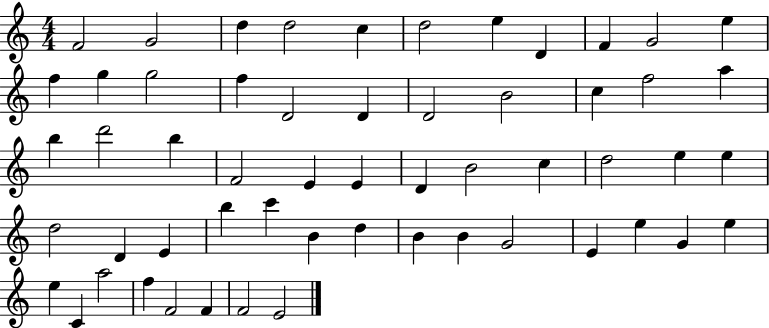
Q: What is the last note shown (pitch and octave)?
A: E4